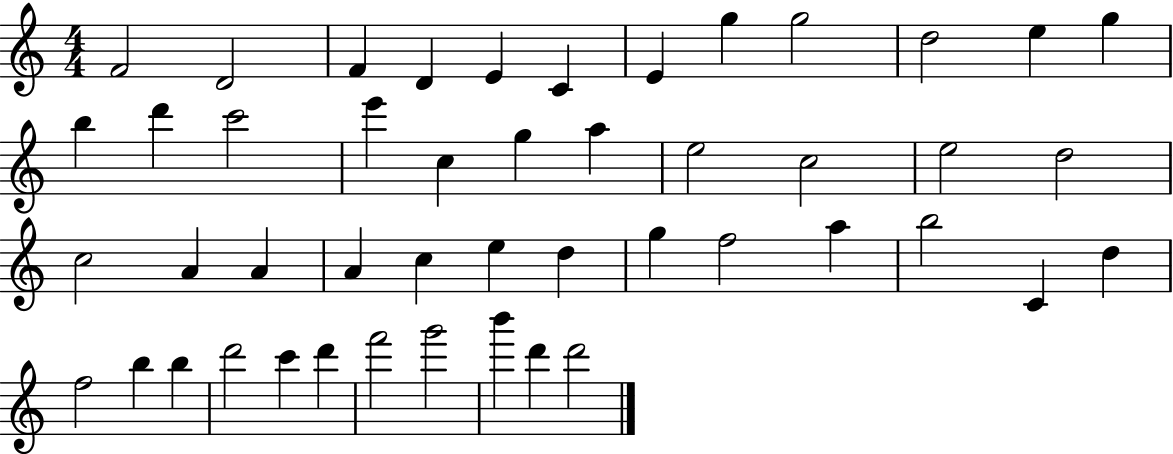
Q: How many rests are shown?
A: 0